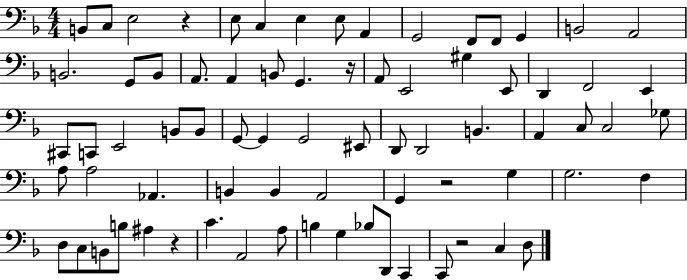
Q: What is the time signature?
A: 4/4